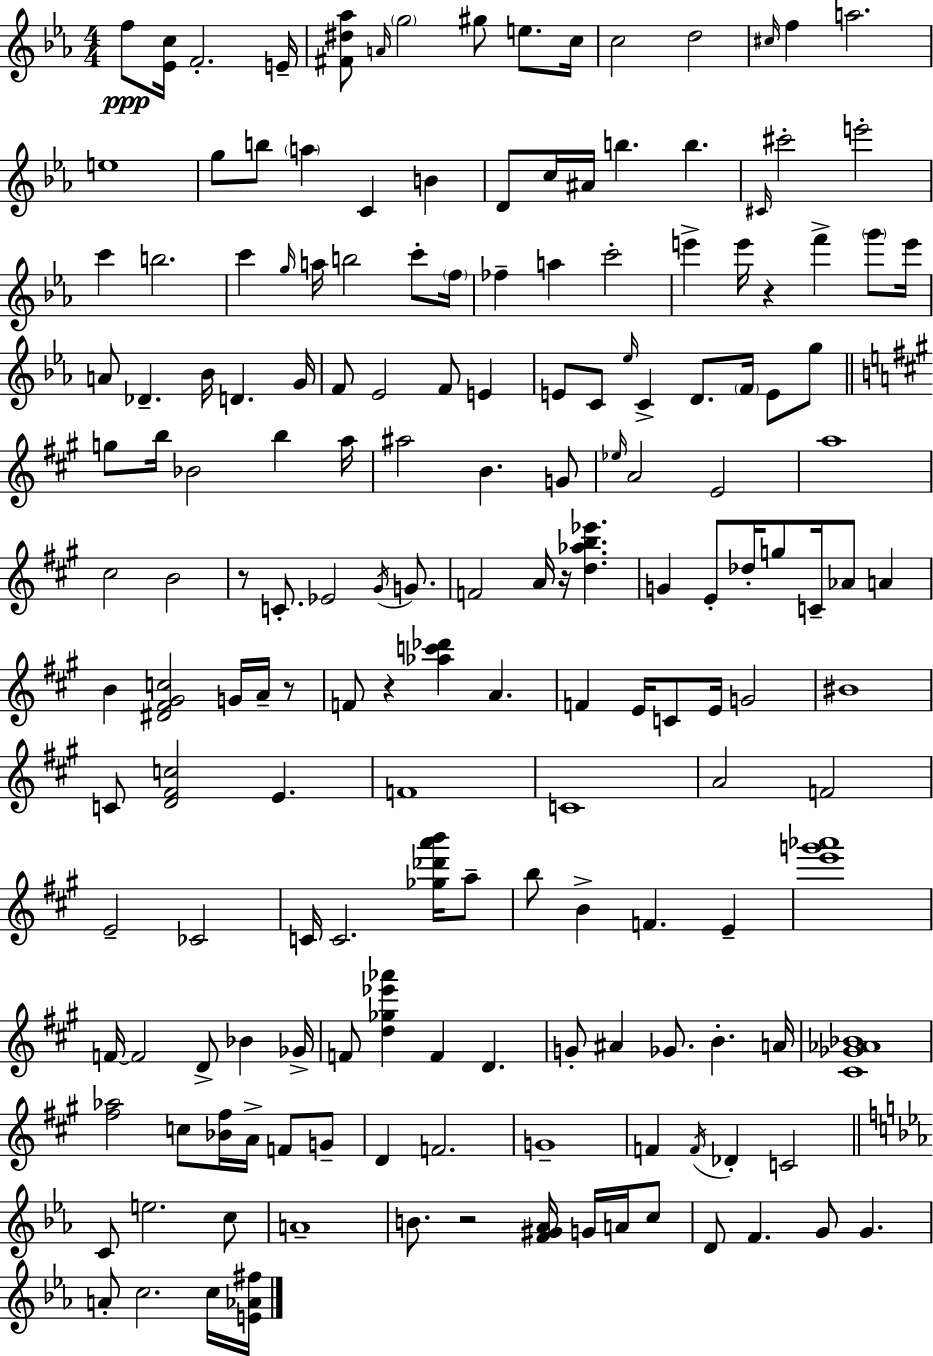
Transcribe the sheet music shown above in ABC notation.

X:1
T:
M:4/4
L:1/8
K:Cm
!ppp!f [Ec]/2 .F6 !tenuto!=E/2 | [^F^da] {=A/2} g4 ^g =e3/2 c/2 | c4 d4 | {^c/2} f2 =a6 |
=e8 | g =b =a2 C2 =B2 | D c/2 ^A/2 =b3 =b3 | {^C/2} .^c'4 .=e'4 |
c'2 =b6 | c'2 {g/2} =a/2 =b4 .c' f/2 | !tenuto!_f2 =a2 .c'4 | !accent!=e'2 =e'/2 z2 !accent!f'2 g' =e'/2 |
=A !tenuto!_D3 B/2 =D3 G/2 | F E4 F =E2 | =E C {_e/2} !accent!C2 D3/2 F/2 =E g ||
K:A
=g b/2 _B4 =b2 a/2 | ^a4 B3 =G | {_e/2} A4 =E4 | a8 |
c4 B4 | z .=C3/2 _E4 {/G/2} =G3/2 | =F4 A/2 z/2 [d_ab_e']3 | =G2 .E ._d/2 =g !tenuto!=C/2 _A =A2 |
B2 [^DFG=c]4 =G/2 !tenuto!A/2 z | =F z2 [_a=c'_d']2 =A3 | =F2 E/2 =C E/2 =G4 | ^B8 |
=C [DF=c]4 E3 | =F8 | =C8 | A4 =F4 |
!tenuto!E4 _C4 | =C/2 =C6 [_g_d'a'b']/2 !tenuto!a | b !accent!B2 =F3 !tenuto!E2 | [e'=g'_a']8 |
=F/2- =F4 !accent!D _B2 !accent!_G/2 | =F [d_g_e'_a']2 =F2 D3 | .=G ^A2 _G3/2 .B3 =A/2 | [C_G_A_B]8 |
[f_a]4 =c [_Bf]/2 !accent!=A/2 =F !tenuto!=G | D2 =F6 | !tenuto!=G8 | =F2 {/=F/2} ._D2 =C4 ||
K:Eb
C =e6 c | !tenuto!=A8 | =B3/2 z4 [F^GA]/2 =G/2 =A/2 c | D F3 G G3 |
.=A c6 c/2 [=E_A^f]/2 |]